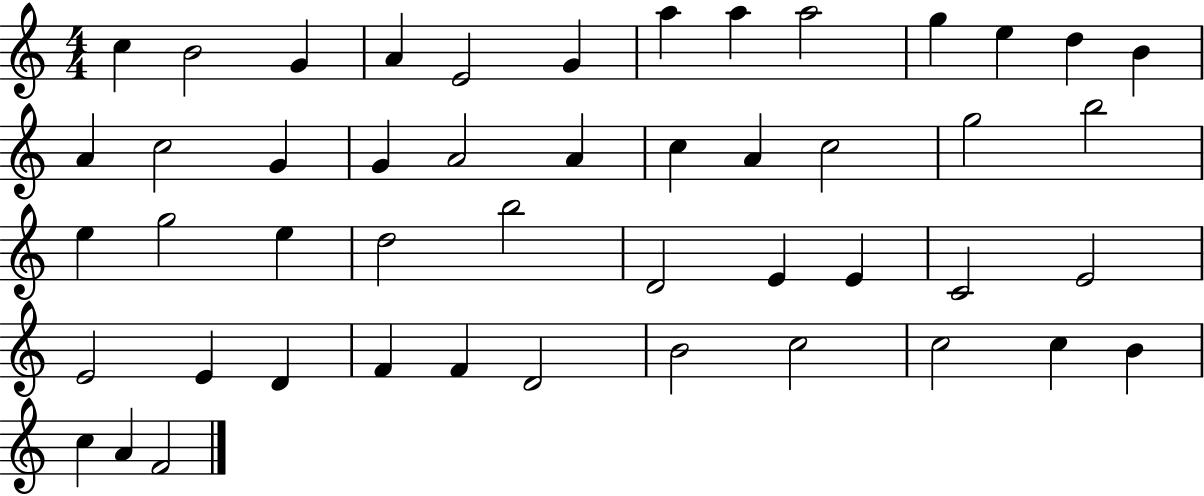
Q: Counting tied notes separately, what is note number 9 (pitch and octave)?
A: A5